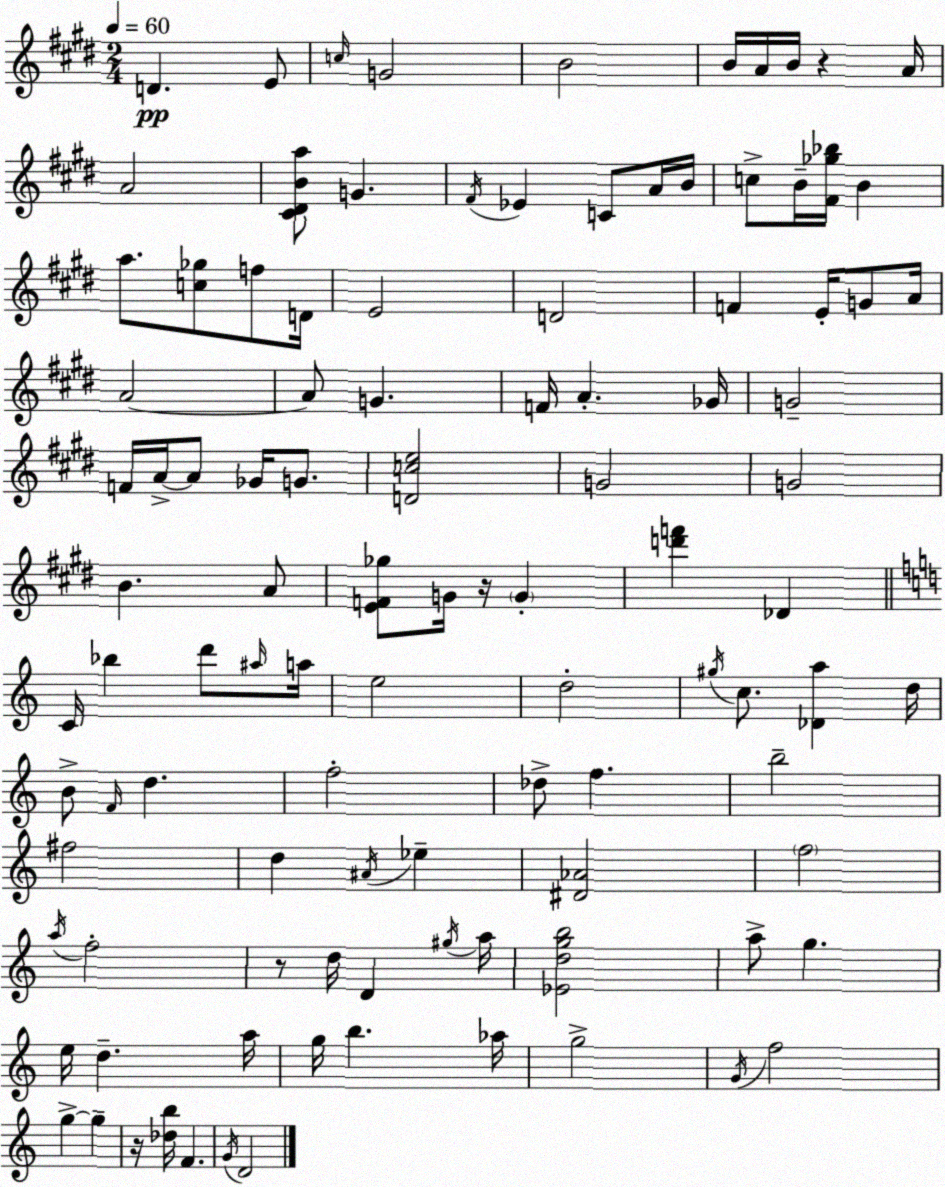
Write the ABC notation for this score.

X:1
T:
M:2/4
L:1/8
Q:1/4=60
K:E
!pp!=D3 E | {=c/2} =G4 | B4 | B/2 A/2 B/2 z2 A/2 |
A4 | [CDBa] =G3 | {/F/2} _E2 =C A/2 B/2 | !accent!=c !tenuto!B/2 [F_g_b]/2 =B2 |
a3/2 [=c_g] =f =D/2 | E4 | =D4 | =F2 .E/2 =G A/2 |
A4- | A =G3 | =F/2 .A3 _G/2 | !tenuto!=G4 |
=F/2 !accent!A/2- A _G/2 =G3/2 | [=D=ce]4 | =G4 | =G4 |
B3 A | [E=F_g] =G/2 z/2 .=G2 | [=d'=f']2 _D2 ||
K:C
C/2 _b2 d' {^a/2} =a/2 | e4 | .d4 | {/^g/2} c3/2 [_Da]2 =d/2 |
!accent!B {F/2} d3 | .f4 | !accent!_d f3 | !tenuto!b4 |
^f4 | d2 {/^A/2} !tenuto!_e2 | [^D_A]4 | f4 |
{/a/2} .f4 | z d/2 D2 {/^g/2} a/2 | [_Edgb]4 | !accent!a g3 |
e/2 !tenuto!d3 a/2 | g/2 b3 _a/2 | !accent!g4 | {/G/2} f4 |
!accent!g2- !tenuto!g2 | z/2 [_db]/2 F3 | {/G/2} D4 |]